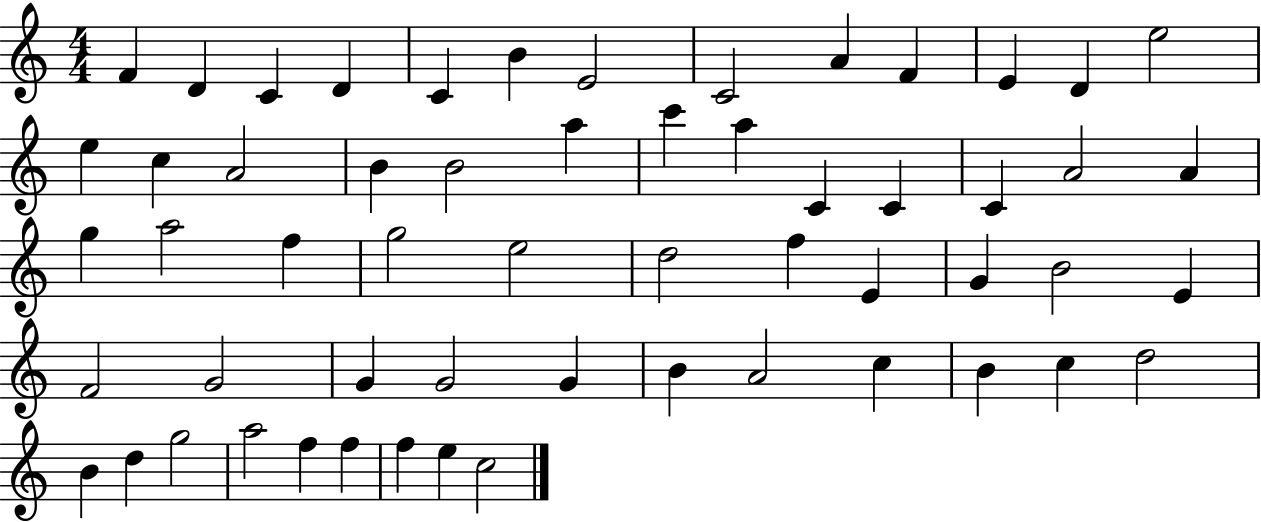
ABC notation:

X:1
T:
M:4/4
L:1/8
K:C
F2 D2 C2 D2 | C2 B2 E4 | C4 A2 F2 | E2 D2 e4 |
e2 c2 A4 | B2 B4 a2 | c'2 a2 C2 C2 | C2 A4 A2 |
g2 a4 f2 | g4 e4 | d4 f2 E2 | G2 B4 E2 |
F4 G4 | G2 G4 G2 | B2 A4 c2 | B2 c2 d4 |
B2 d2 g4 | a4 f2 f2 | f2 e2 c4 |]